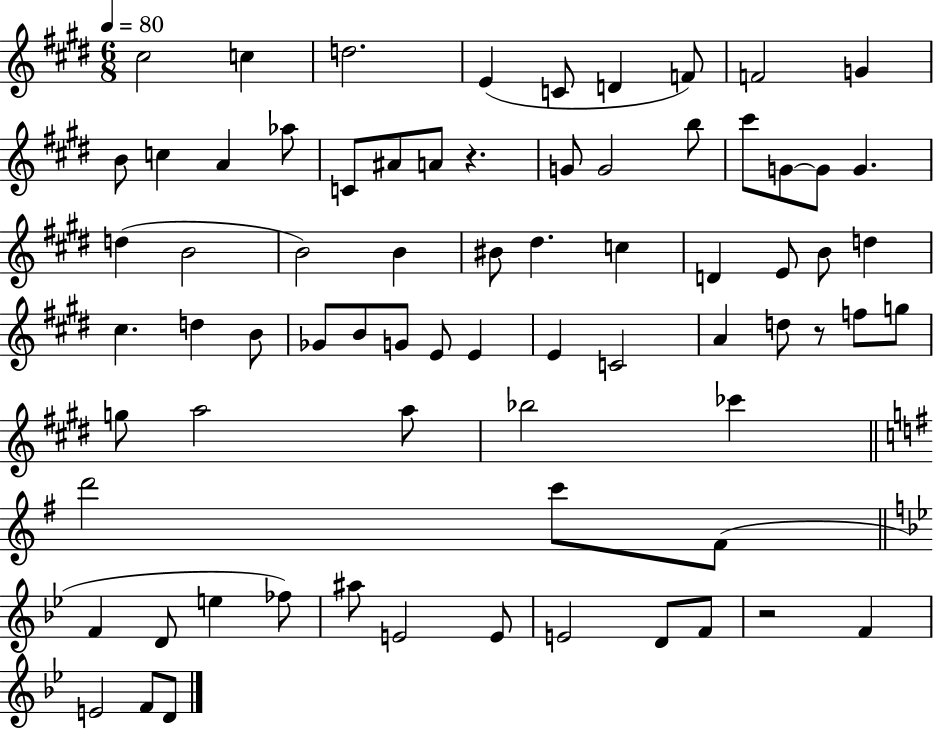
C#5/h C5/q D5/h. E4/q C4/e D4/q F4/e F4/h G4/q B4/e C5/q A4/q Ab5/e C4/e A#4/e A4/e R/q. G4/e G4/h B5/e C#6/e G4/e G4/e G4/q. D5/q B4/h B4/h B4/q B#4/e D#5/q. C5/q D4/q E4/e B4/e D5/q C#5/q. D5/q B4/e Gb4/e B4/e G4/e E4/e E4/q E4/q C4/h A4/q D5/e R/e F5/e G5/e G5/e A5/h A5/e Bb5/h Cb6/q D6/h C6/e F#4/e F4/q D4/e E5/q Fb5/e A#5/e E4/h E4/e E4/h D4/e F4/e R/h F4/q E4/h F4/e D4/e